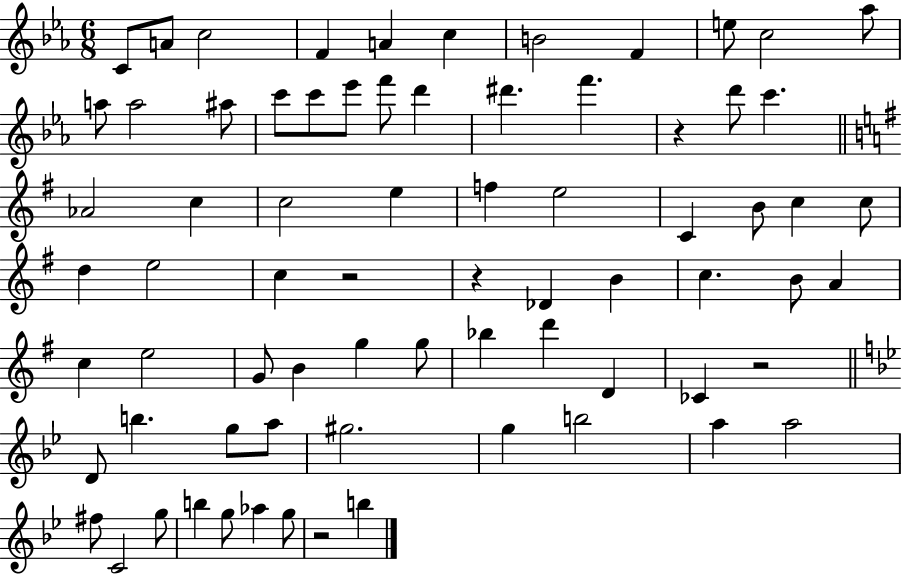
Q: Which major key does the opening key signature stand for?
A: Eb major